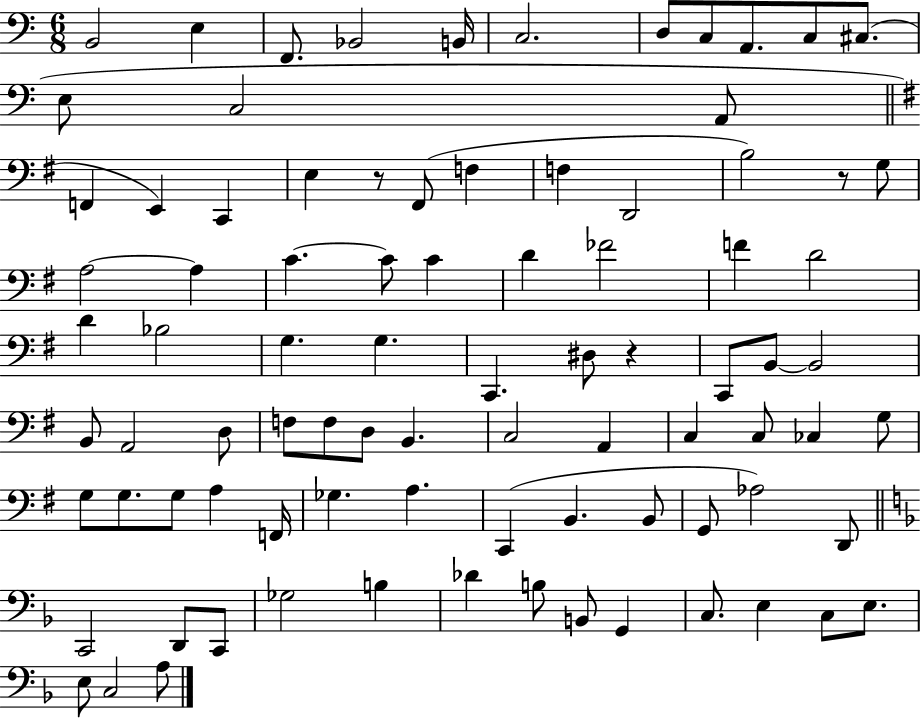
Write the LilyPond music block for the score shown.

{
  \clef bass
  \numericTimeSignature
  \time 6/8
  \key c \major
  b,2 e4 | f,8. bes,2 b,16 | c2. | d8 c8 a,8. c8 cis8.( | \break e8 c2 a,8 | \bar "||" \break \key g \major f,4 e,4) c,4 | e4 r8 fis,8( f4 | f4 d,2 | b2) r8 g8 | \break a2~ a4 | c'4.~ c'8 c'4 | d'4 fes'2 | f'4 d'2 | \break d'4 bes2 | g4. g4. | c,4. dis8 r4 | c,8 b,8~ b,2 | \break b,8 a,2 d8 | f8 f8 d8 b,4. | c2 a,4 | c4 c8 ces4 g8 | \break g8 g8. g8 a4 f,16 | ges4. a4. | c,4( b,4. b,8 | g,8 aes2) d,8 | \break \bar "||" \break \key d \minor c,2 d,8 c,8 | ges2 b4 | des'4 b8 b,8 g,4 | c8. e4 c8 e8. | \break e8 c2 a8 | \bar "|."
}